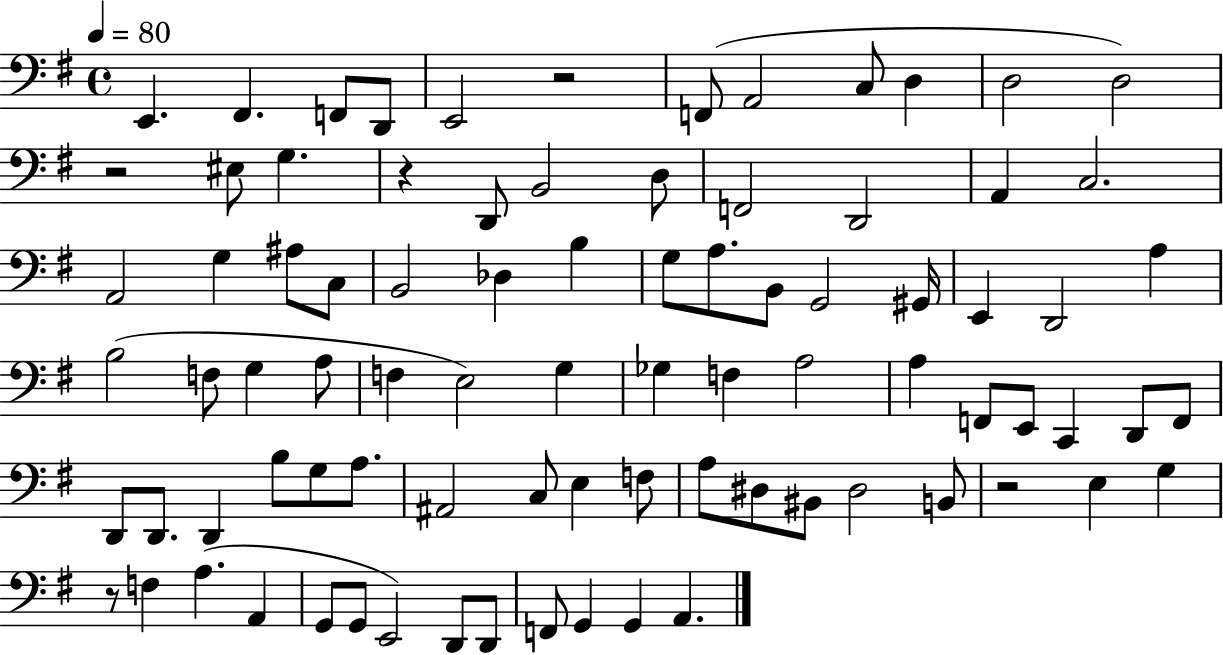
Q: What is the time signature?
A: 4/4